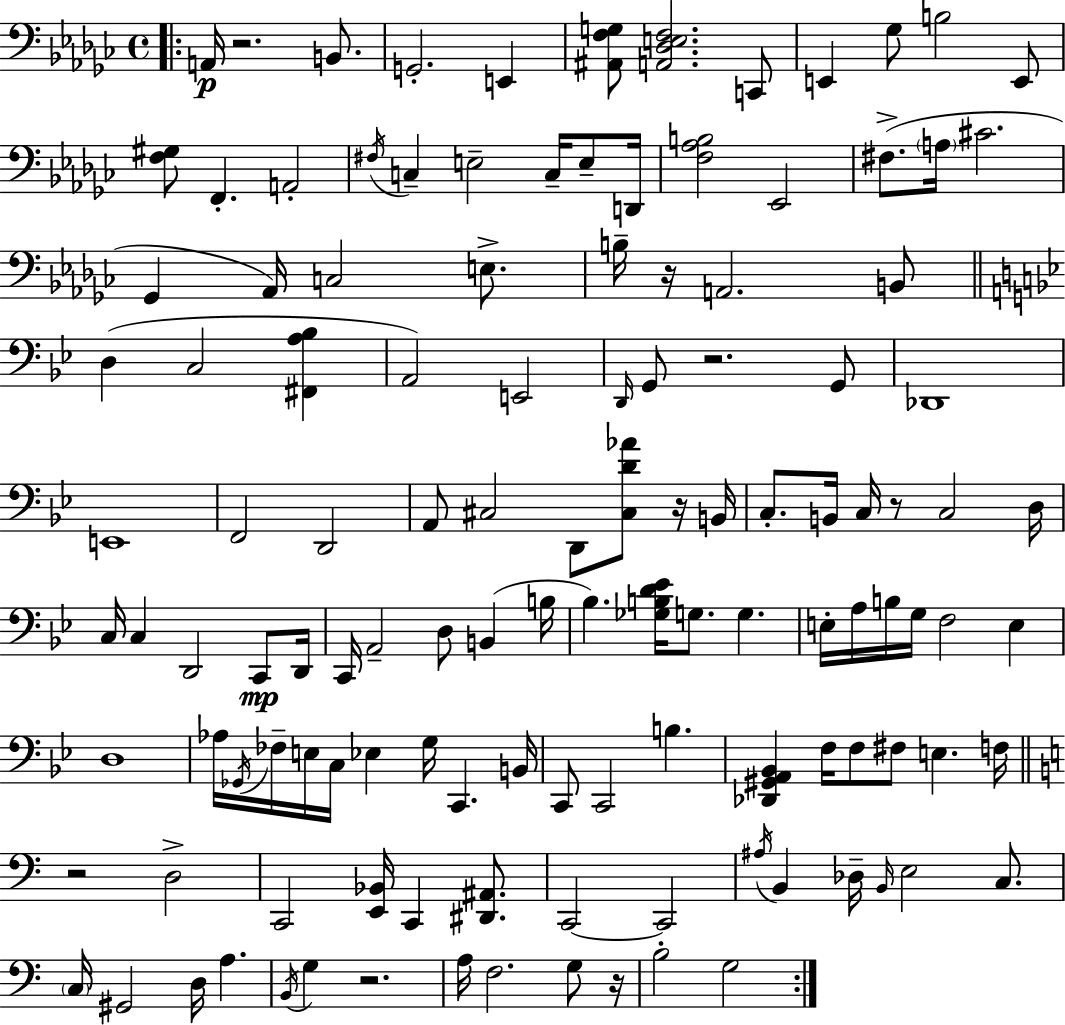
X:1
T:
M:C
L:1/8
K:Ebm clef=bass
|: !p!=A,,/2 z6 =B,,3/2 | .=G,,6 =E,,2 | [^A,,F,=G,] [=A,,D,=E,F,]6 =C,, | =E,,2 G, =B,4 =E,, |
[F,^G,] .F,,3 .=A,,4 | {/^F,/2} !tenuto!=C,2 !tenuto!=E,4 !tenuto!=C,/2 !tenuto!=E, =D,,/2 | [F,A,=B,]4 E,,4 | (!accent!^F,3/2 =A,/2 ^C6 |
G,,2 A,,/2) =C,4 !accent!=E,3/2 | !tenuto!=B,/2 z/2 =A,,6 =B,, ||
K:Bb clef=bass
(D,2 C,4 [^F,,A,B,]2 | A,,4) =E,,4 | {D,,/2} G,, z6 G,, | _D,,8 |
=E,,8 | F,,4 D,,4 | A,, ^C,4 D,, [^C,D_A] z/2 =B,,/2 | .C,3/2 =B,,/2 C,/2 z C,4 D,/2 |
C,/2 C,2 D,,4 !mp!C,, D,,/2 | C,,/2 !tenuto!A,,4 D, (=B,,2 =B,/2 | B,3) [_G,=B,DE]/2 =G,3/2 =G,3 | .=E,/2 A,/2 =B,/2 G,/2 F,4 =E,2 |
D,8 | _A,/2 {/_G,,/2} !tenuto!_F,/2 =E,/2 C,/2 _E,2 =G,/2 C,,3 =B,,/2 | C,, C,,4 =B,3 | [_D,,^G,,A,,B,,]2 F,/2 F, ^F, =E,3 =F,/2 ||
K:C clef=bass
z4 !accent!D,4 | C,,4 [E,,_B,,]/2 C,,2 [^D,,^A,,]3/2 | C,,4- C,,4 | {/^A,/2} B,,2 !tenuto!_D,/2 {B,,/2} E,4 C,3/2 |
C,/2 ^G,,4 D,/2 A,3 | {/B,,/2} G,2 z6 | A,/2 F,6 G, z/2 | .B,4 G,4 :|